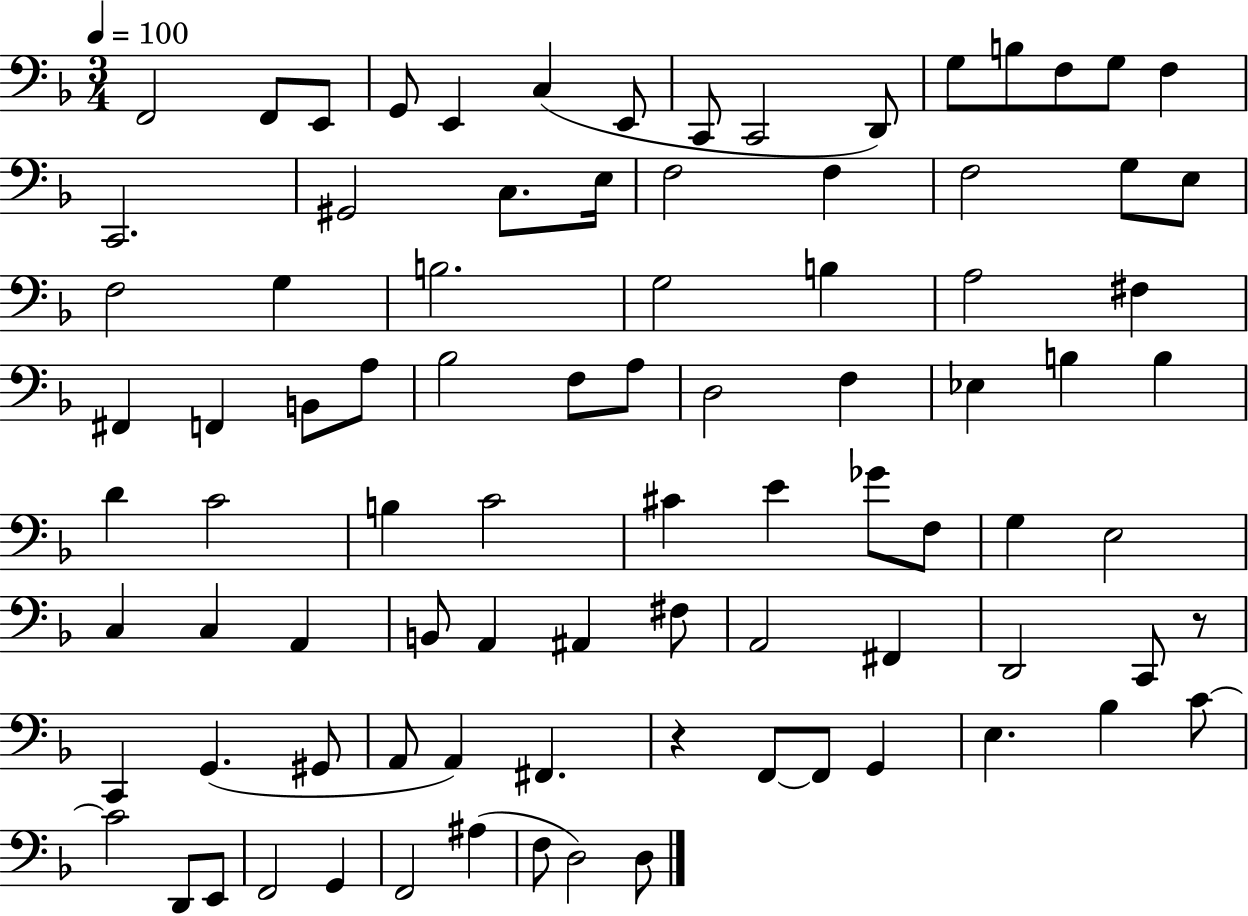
X:1
T:
M:3/4
L:1/8
Q:1/4=100
K:F clef=bass
F,,4 F,, E,, | G,, E,,2 (C,2 E,, | C,, C,,4 D,,) | G, =B, F, G, F,2 |
C,,6 | ^G,,4 C,3/2 E,/2 | F,4 F,2 | F,4 G, E, |
F,4 G,2 | =B,6 | G,4 =B,2 | A,4 ^F,2 |
^F,,2 =F,,2 =B,, A, | B,4 F, A, | D,4 F,2 | _E,2 =B,2 =B,2 |
D2 C4 | =B,2 C4 | ^C2 E2 _G F, | G,2 E,4 |
C,2 C,2 A,,2 | =B,, A,,2 ^A,,2 ^F, | A,,4 ^F,,2 | D,,4 C,, z |
C,,2 (G,,3 ^G,, | A,, A,,2) ^F,,3 | z2 F,,- F,, G,,2 | E,3 B,2 C- |
C4 D,, E,, | F,,4 G,,2 | F,,4 (^A,2 | F, D,4) D, |]